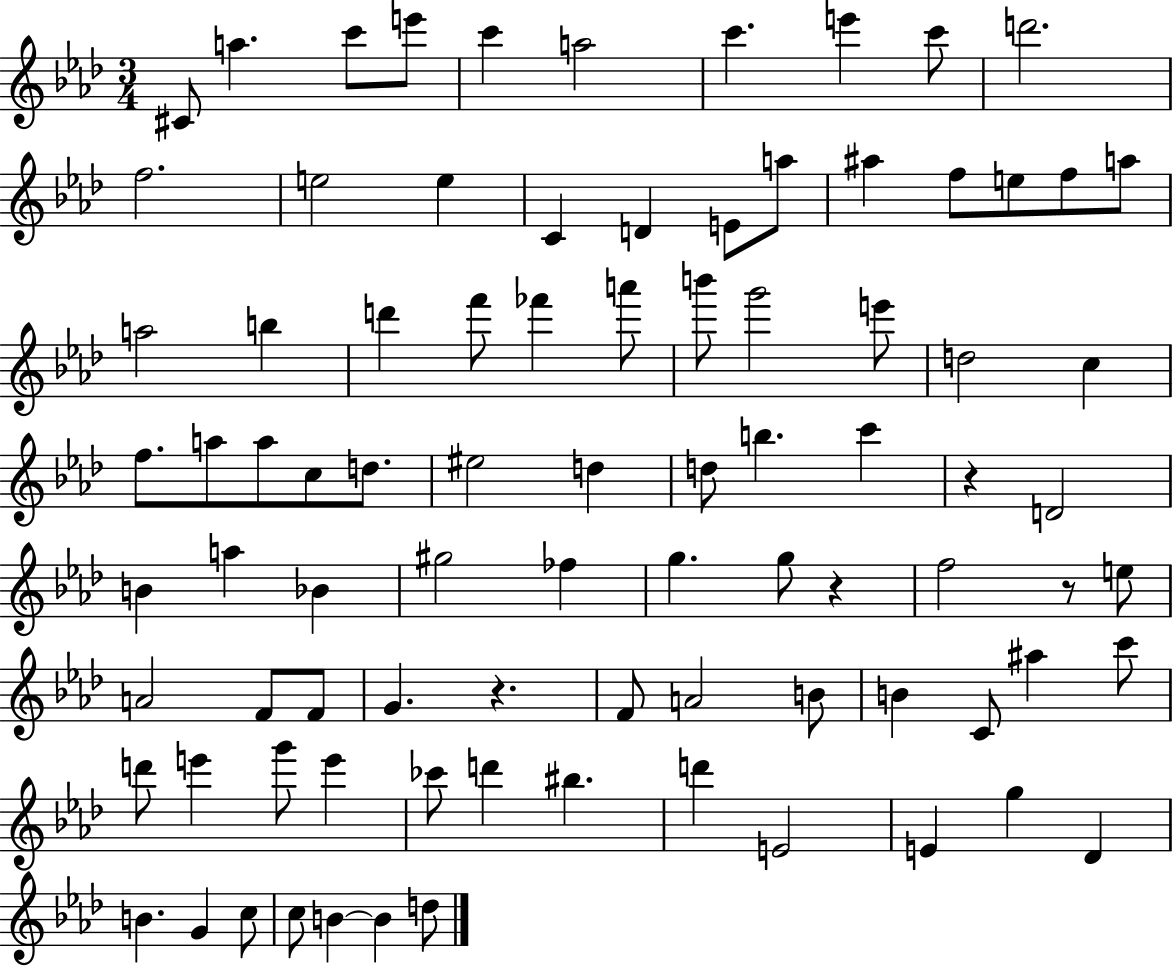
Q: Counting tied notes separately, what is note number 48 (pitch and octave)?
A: G#5